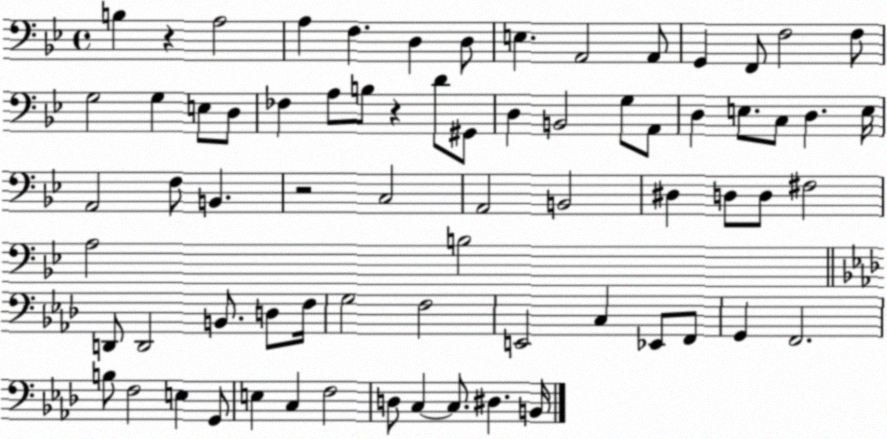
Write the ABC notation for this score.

X:1
T:
M:C
L:1/8
K:Bb clef=bass
=B,2 z2 A,4 | A,2 F,3 D,2 D, | =E,3 A,,4 A,, | G,,2 F,, F,4 F, |
G,4 G,2 =E, D, | _F,2 A, =B, z2 D ^G,, | D,2 =B,,4 G, A,, | D,2 =E,3/2 C, D,3 =E,/2 |
A,,4 F, =B,,3 | z4 C,4 | A,,4 =B,,4 | ^D,2 =D, =D, ^F,4 |
A,4 =B,4 ||
K:Ab clef=bass
=D,, =D,,4 =B,,3/2 =D, F,/2 | G,4 F,4 | =E,,4 C,2 _E,, F,, | G,,2 F,,6 |
=B, F,4 =E,2 G,, | =E,2 C,2 F,4 | =D, C,2- C,3/2 ^D,3 =B,,/2 |]